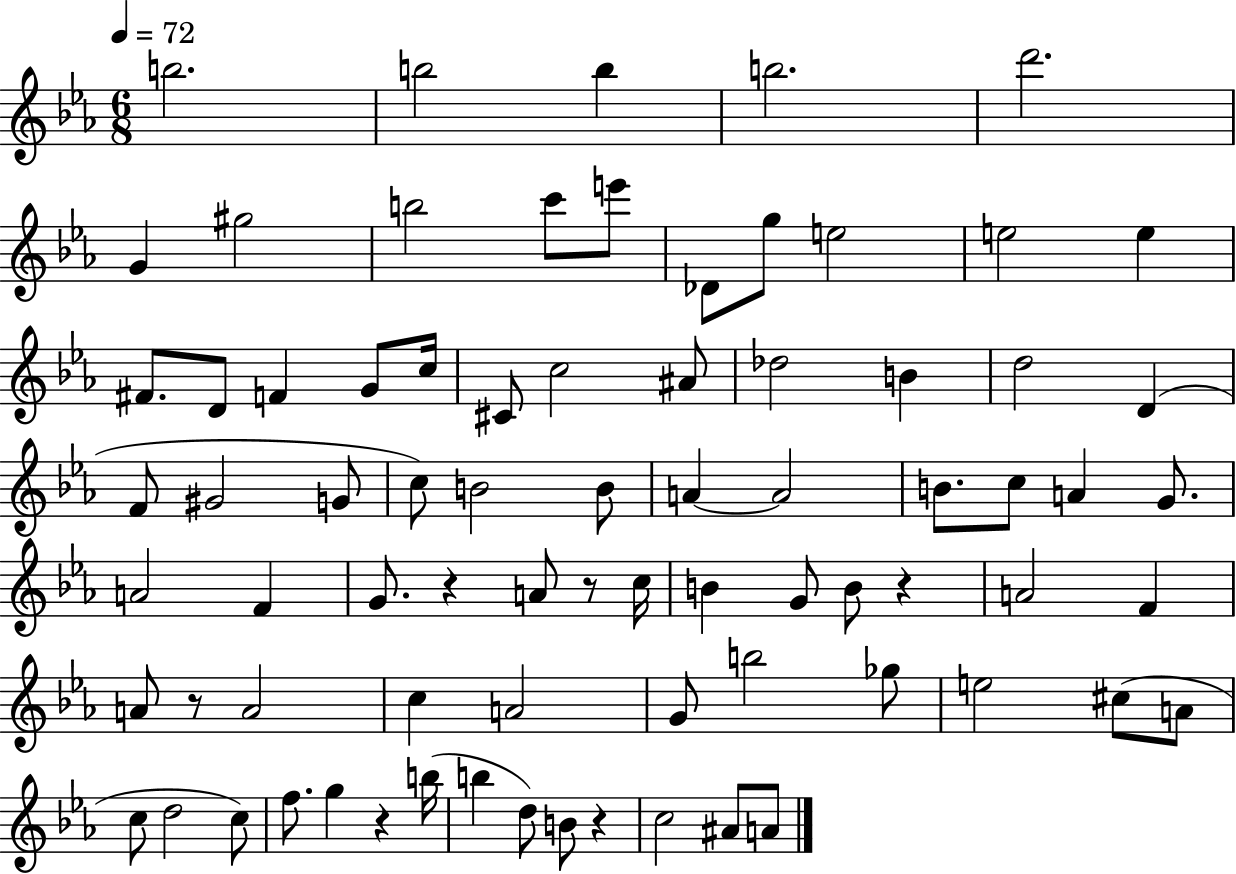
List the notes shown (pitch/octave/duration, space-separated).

B5/h. B5/h B5/q B5/h. D6/h. G4/q G#5/h B5/h C6/e E6/e Db4/e G5/e E5/h E5/h E5/q F#4/e. D4/e F4/q G4/e C5/s C#4/e C5/h A#4/e Db5/h B4/q D5/h D4/q F4/e G#4/h G4/e C5/e B4/h B4/e A4/q A4/h B4/e. C5/e A4/q G4/e. A4/h F4/q G4/e. R/q A4/e R/e C5/s B4/q G4/e B4/e R/q A4/h F4/q A4/e R/e A4/h C5/q A4/h G4/e B5/h Gb5/e E5/h C#5/e A4/e C5/e D5/h C5/e F5/e. G5/q R/q B5/s B5/q D5/e B4/e R/q C5/h A#4/e A4/e